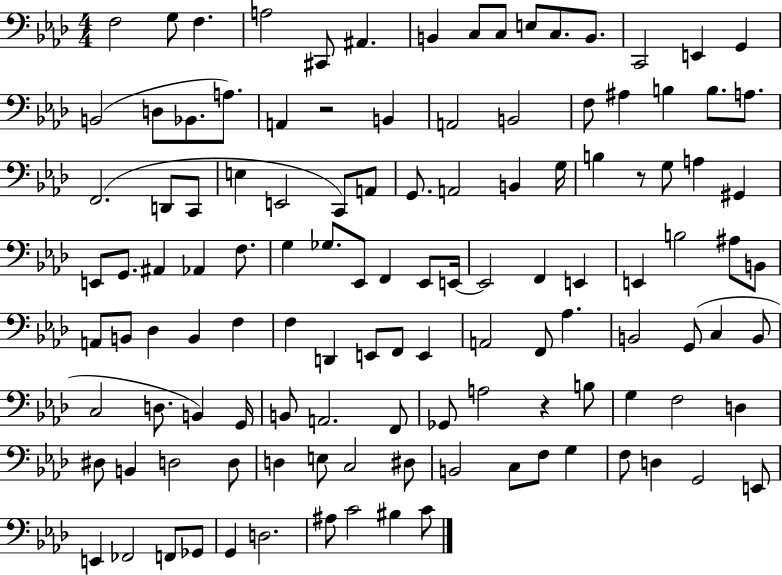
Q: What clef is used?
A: bass